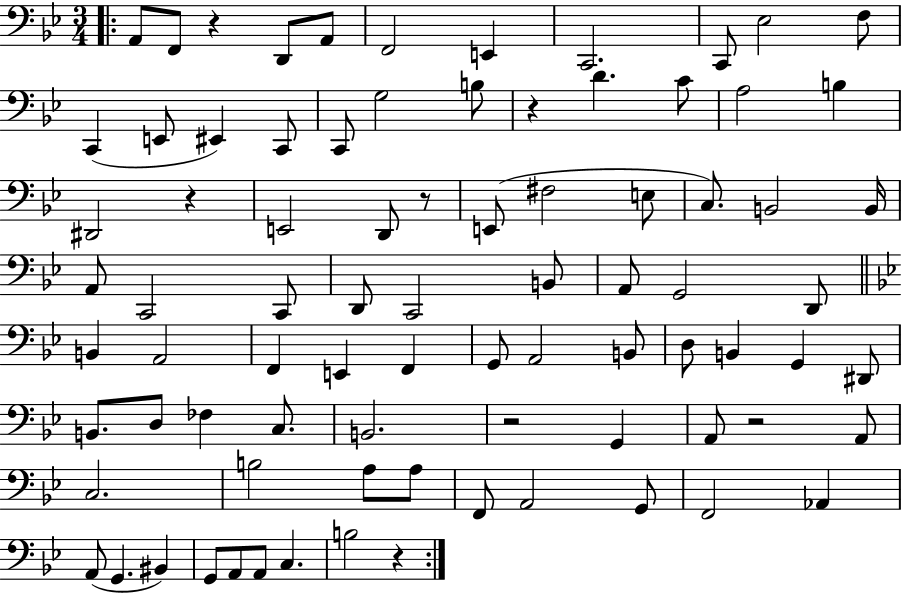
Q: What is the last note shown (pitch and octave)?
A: B3